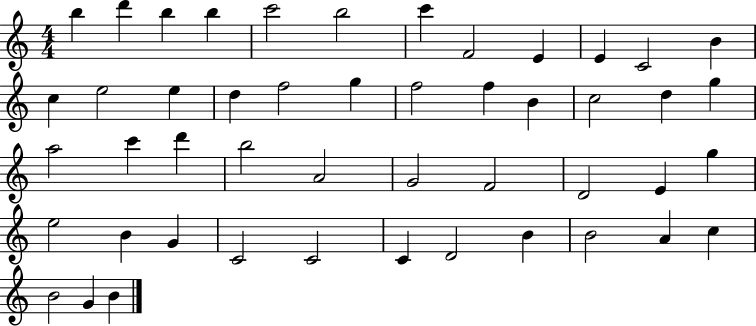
{
  \clef treble
  \numericTimeSignature
  \time 4/4
  \key c \major
  b''4 d'''4 b''4 b''4 | c'''2 b''2 | c'''4 f'2 e'4 | e'4 c'2 b'4 | \break c''4 e''2 e''4 | d''4 f''2 g''4 | f''2 f''4 b'4 | c''2 d''4 g''4 | \break a''2 c'''4 d'''4 | b''2 a'2 | g'2 f'2 | d'2 e'4 g''4 | \break e''2 b'4 g'4 | c'2 c'2 | c'4 d'2 b'4 | b'2 a'4 c''4 | \break b'2 g'4 b'4 | \bar "|."
}